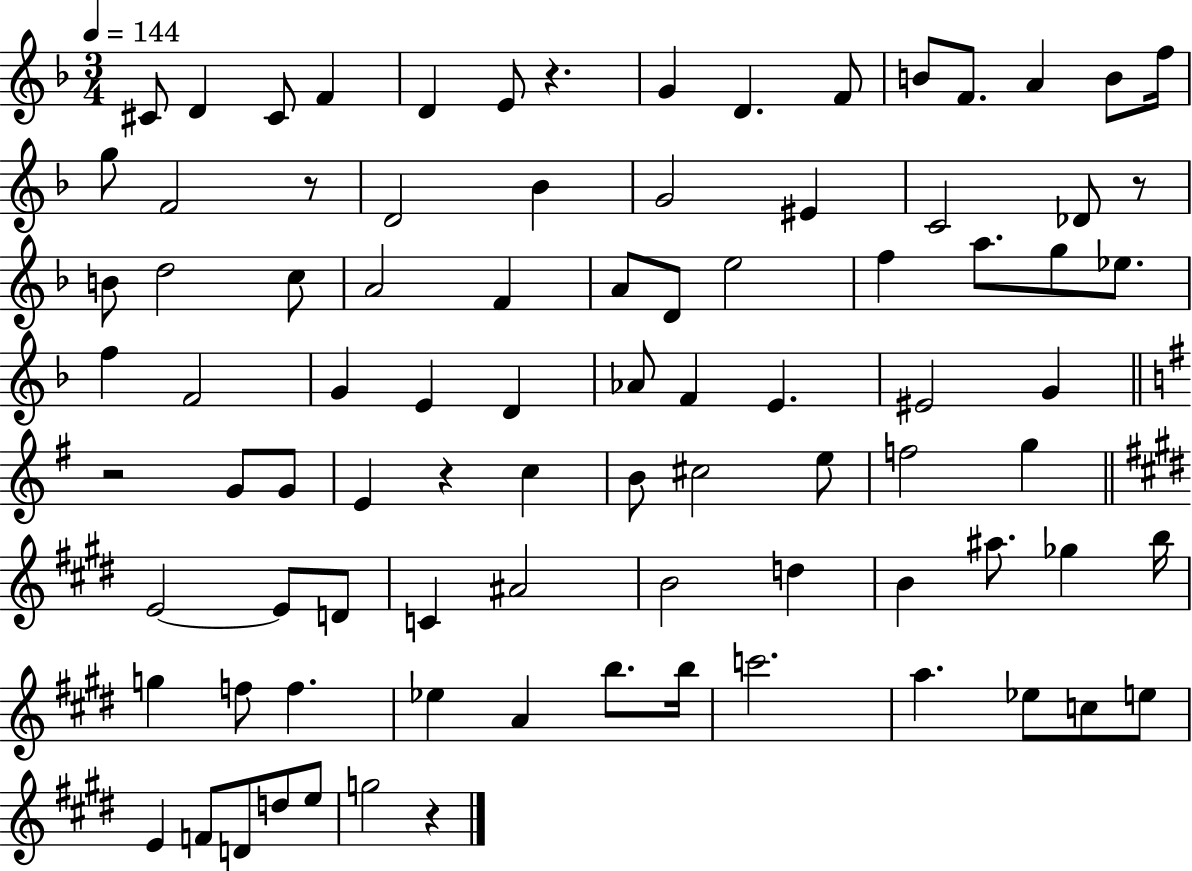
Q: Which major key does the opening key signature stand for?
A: F major